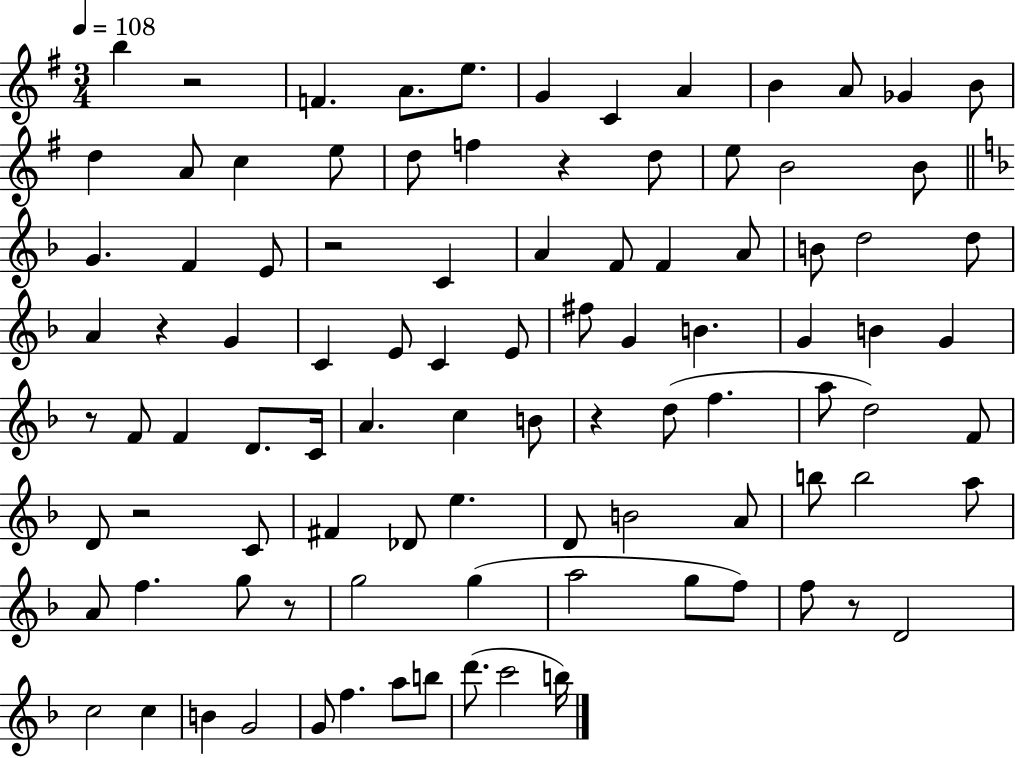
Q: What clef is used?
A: treble